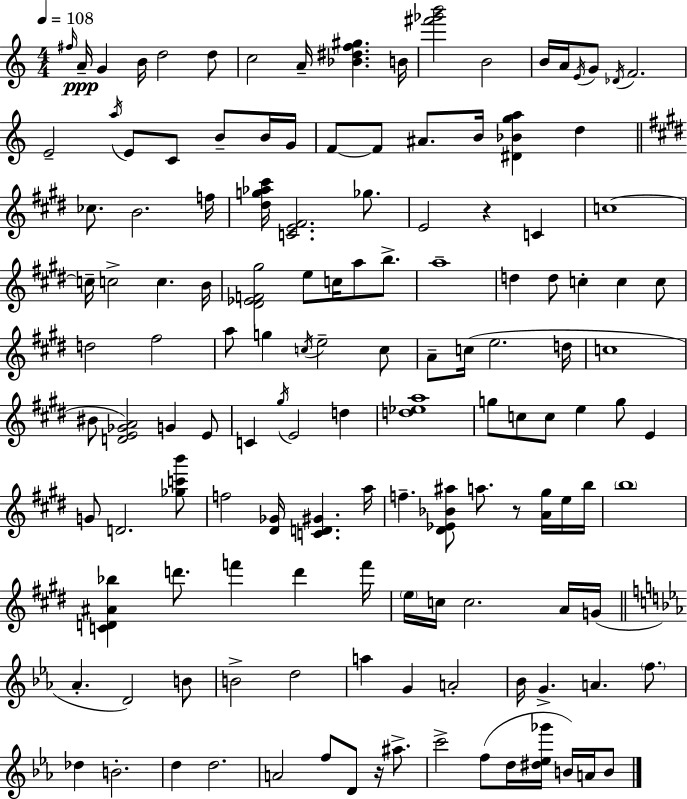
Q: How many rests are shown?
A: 3